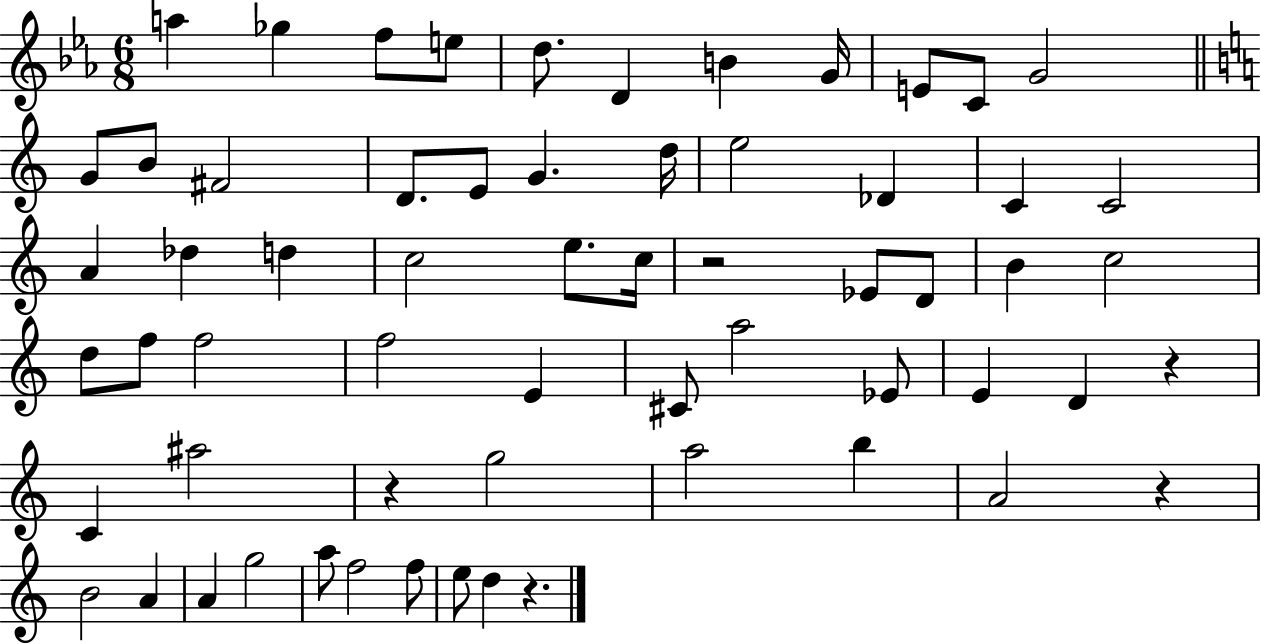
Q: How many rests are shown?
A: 5